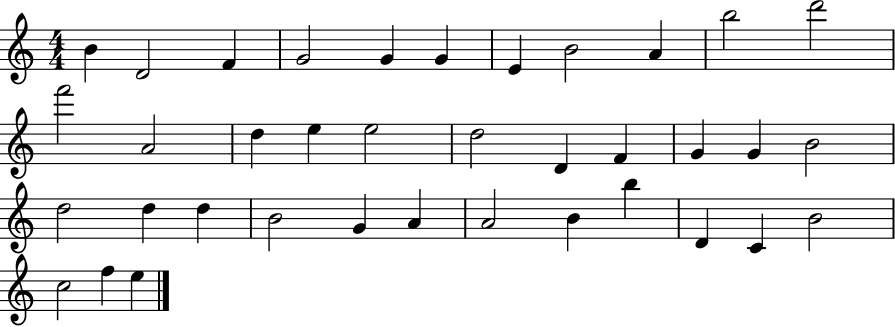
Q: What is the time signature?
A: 4/4